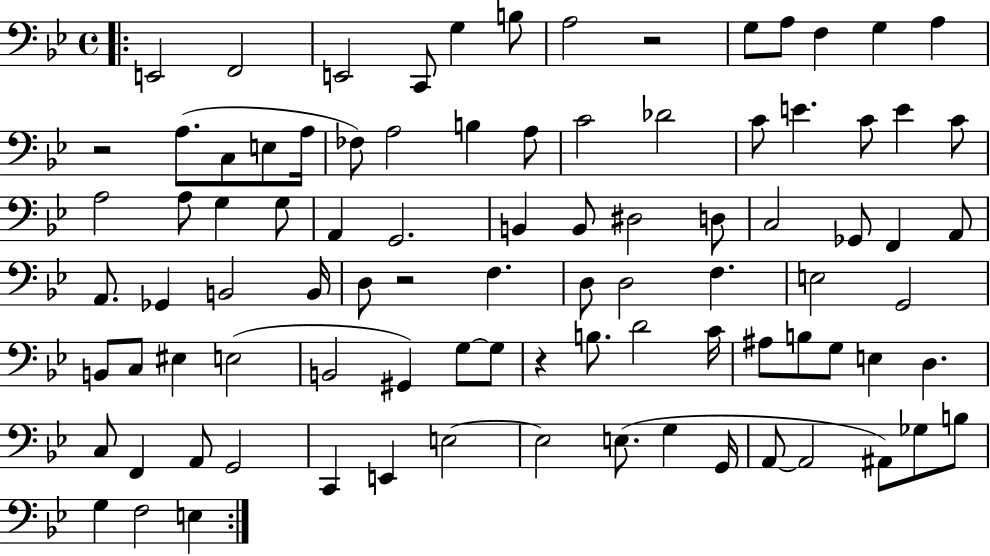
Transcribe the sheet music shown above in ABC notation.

X:1
T:
M:C
L:1/8
K:Bb clef=bass
|: =E,,4 F,,4 | =E,,4 C,, G,2 =B, | A,4 z4 | G, A, F,2 G,2 A,2 |
z4 (A,3/2 C, =E, A,/2 | _F,) A,4 =B,2 A, | C4 _D4 | C =E3 C =E2 C |
A,4 A, G,2 G, | A,,2 G,,6 | =B,,2 =B,, ^D,4 =D, | C,4 _G,, F,,2 A,, |
A,,3/2 _G,,2 =B,,4 =B,,/2 | D, z4 F,3 | D, D,4 F,3 | =E,4 G,,4 |
=B,, C, ^E,2 (=E,4 | =B,,4 ^G,,2) =G,- =G, | z2 =B,3/2 D4 C/2 | ^A, =B, G, =E,2 D,3 |
C, F,,2 A,, G,,4 | C,,2 =E,,2 =E,4- | =E,4 (=E,3/2 G,2 G,,/2 | A,,- A,,4 ^A,,) _G, =B, |
G,2 F,4 =E,2 :|